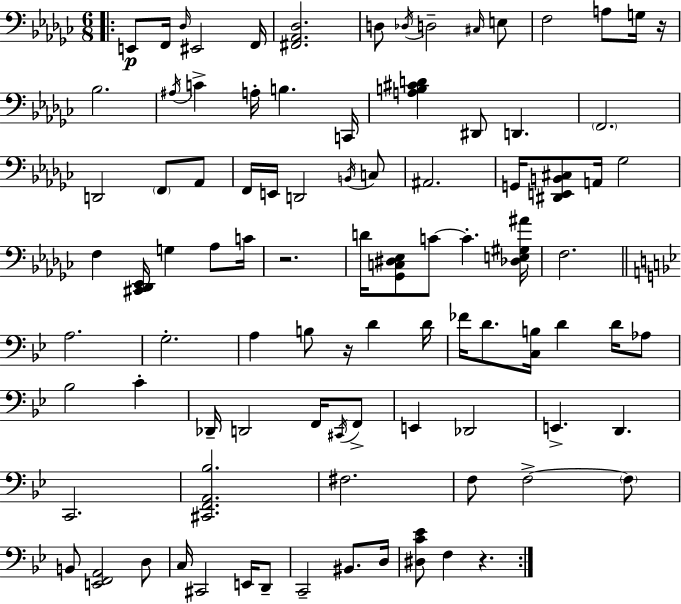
{
  \clef bass
  \numericTimeSignature
  \time 6/8
  \key ees \minor
  \repeat volta 2 { \bar ".|:" e,8\p f,16 \grace { des16 } eis,2 f,16 | <fis, aes, des>2. | d8 \acciaccatura { des16 } d2-- \grace { cis16 } e8 | f2 a8 g16 r16 | \break bes2. | \acciaccatura { ais16 } c'4-> a16-. b4. c,16 | <a b cis' d'>4 dis,8 d,4. | \parenthesize f,2. | \break d,2 \parenthesize f,8 aes,8 | f,16 e,16 d,2 \acciaccatura { b,16 } c8 | ais,2. | g,16 <dis, e, b, cis>8 a,16 ges2 | \break f4 <cis, des, ees,>16 g4 aes8 c'16 | r2. | d'16 <ges, c dis ees>8 c'8~ c'4.-. <des e gis ais'>16 | f2. | \break \bar "||" \break \key g \minor a2. | g2.-. | a4 b8 r16 d'4 d'16 | fes'16 d'8. <c b>16 d'4 d'16 aes8 | \break bes2 c'4-. | des,16-- d,2 f,16 \acciaccatura { cis,16 } f,8-> | e,4 des,2 | e,4.-> d,4. | \break c,2. | <cis, f, a, bes>2. | fis2. | f8 f2->~ \parenthesize f8 | \break b,8 <e, f, a,>2 d8 | c16 cis,2 e,16 d,8-- | c,2-- bis,8. d16 | <dis c' ees'>8 f4 r4. | \break }
}